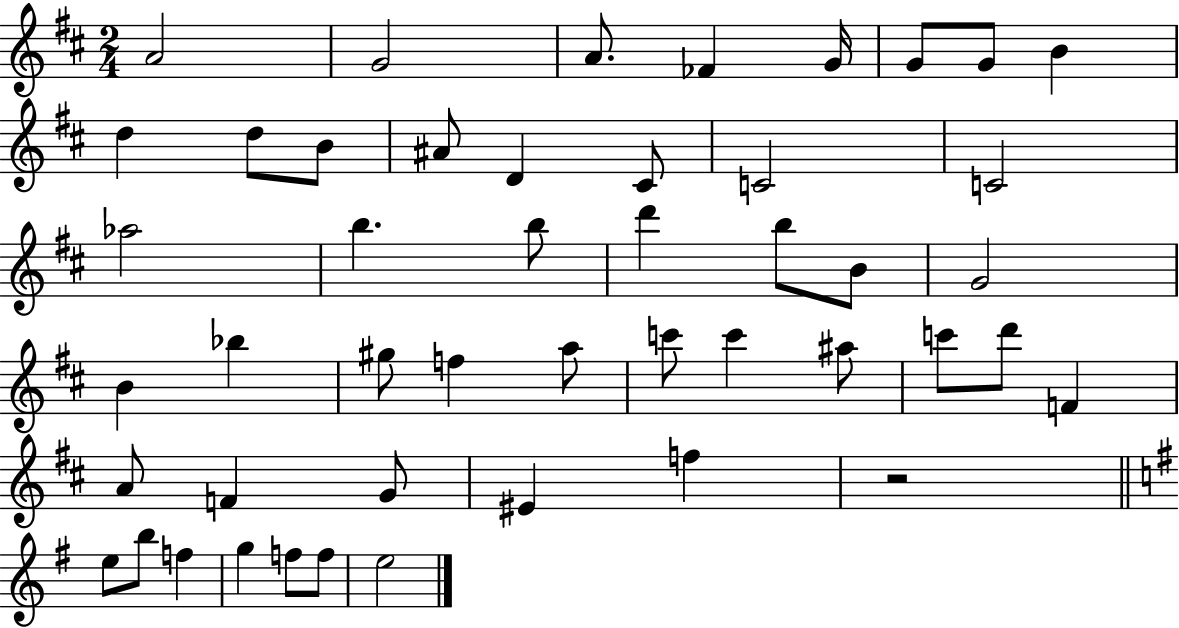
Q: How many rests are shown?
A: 1